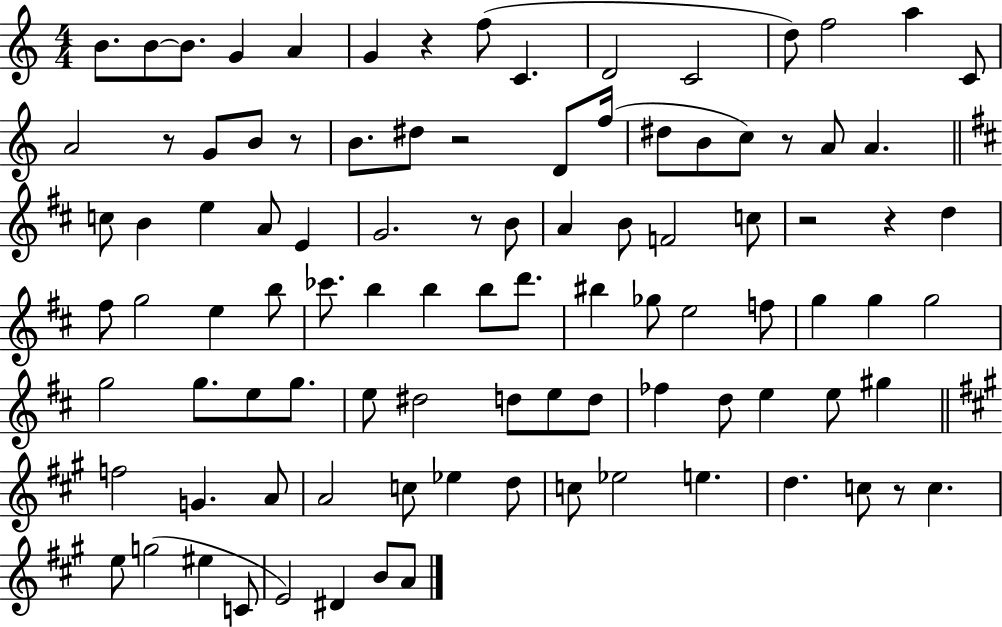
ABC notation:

X:1
T:
M:4/4
L:1/8
K:C
B3/2 B- B3/2 G2 A2 | G2 z2 (f C3 | D4 C4 | d) f4 a2 C |
A4 z G B z | B3/2 ^d z4 =D (f/2 | ^d B c) z A A3 ||
K:Bm
=c B2 e2 A E2 | G6 z B | A2 B =F4 =c | z4 z2 d2 |
f g4 e2 b | _c'3/2 b2 b2 b d'3/2 | ^b2 _g e4 =f | g2 g2 g4 |
g4 g3/2 e g3/2 | e ^d4 =d e =d | _f2 d e2 e ^g2 ||
K:A
=f4 =G3 A | A4 =c _e2 d | =c _e4 =e3 | d3 =c z =c3 |
e (=g4 ^e2 =C | E4) ^D2 B A |]